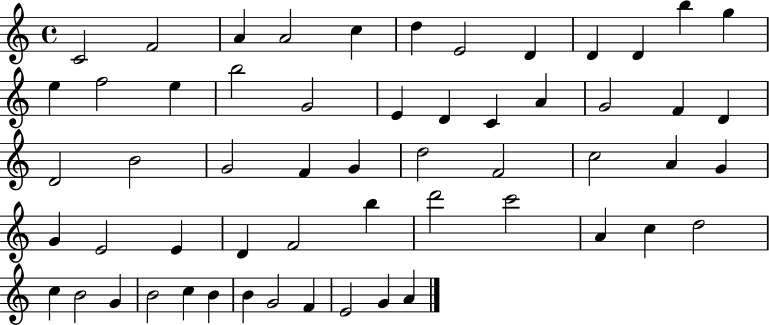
X:1
T:
M:C
L:1/8
K:C
C4 F4 | A2 A4 c2 | d2 E4 D2 | D2 D2 b2 g2 |
e2 f4 e2 | b4 G4 | E2 D2 C2 A2 | G4 F2 D2 |
D4 B4 | G4 F2 G2 | d4 F4 | c4 A2 G2 |
G2 E4 E2 | D2 F4 b2 | d'4 c'4 | A2 c2 d4 |
c2 B4 G2 | B4 c2 B2 | B2 G4 F2 | E4 G2 A2 |]